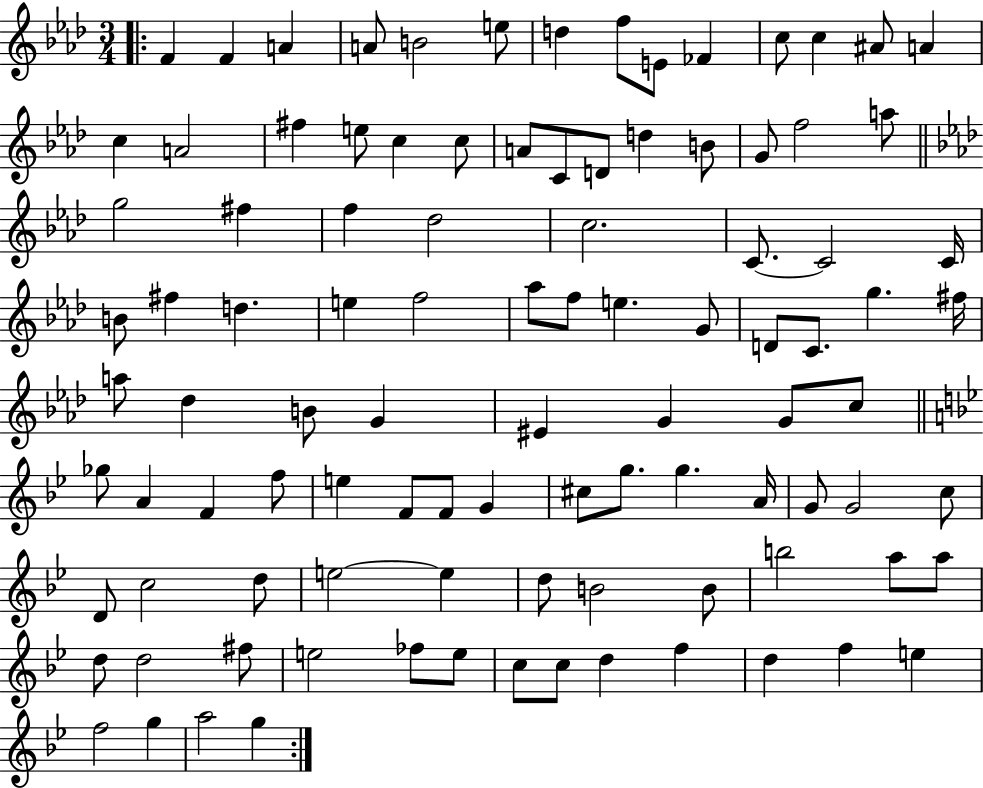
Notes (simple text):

F4/q F4/q A4/q A4/e B4/h E5/e D5/q F5/e E4/e Fb4/q C5/e C5/q A#4/e A4/q C5/q A4/h F#5/q E5/e C5/q C5/e A4/e C4/e D4/e D5/q B4/e G4/e F5/h A5/e G5/h F#5/q F5/q Db5/h C5/h. C4/e. C4/h C4/s B4/e F#5/q D5/q. E5/q F5/h Ab5/e F5/e E5/q. G4/e D4/e C4/e. G5/q. F#5/s A5/e Db5/q B4/e G4/q E#4/q G4/q G4/e C5/e Gb5/e A4/q F4/q F5/e E5/q F4/e F4/e G4/q C#5/e G5/e. G5/q. A4/s G4/e G4/h C5/e D4/e C5/h D5/e E5/h E5/q D5/e B4/h B4/e B5/h A5/e A5/e D5/e D5/h F#5/e E5/h Fb5/e E5/e C5/e C5/e D5/q F5/q D5/q F5/q E5/q F5/h G5/q A5/h G5/q